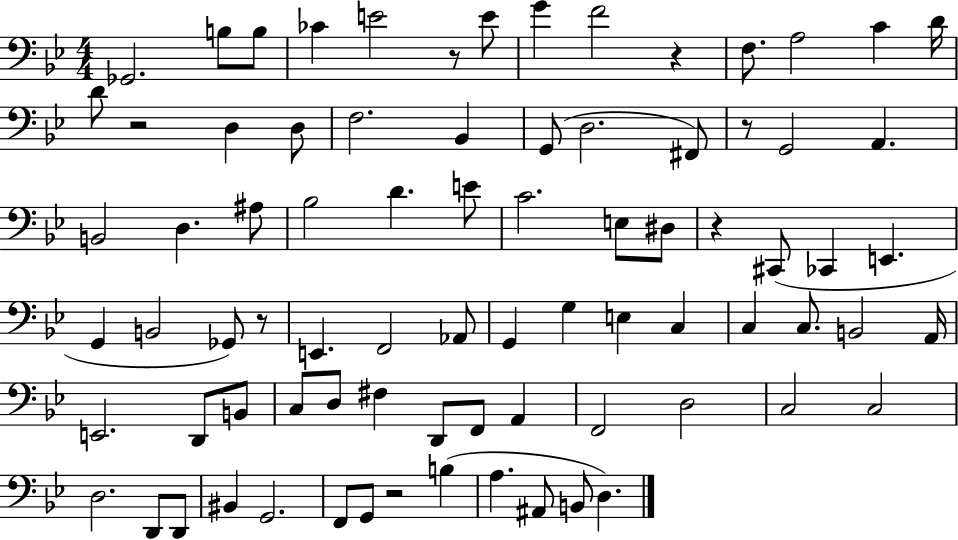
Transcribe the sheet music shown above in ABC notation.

X:1
T:
M:4/4
L:1/8
K:Bb clef=bass
_G,,6 =B, =B, | _C2 =E4 z =E | G2 F4 z2 | F,3/2 A,4 C2 D/2 |
D z4 D,2 D, | F,6 B,,2 | (G,, D,6 ^F,,) | z G,,4 A,,3 |
=B,,4 D,3 ^A, | B,4 D3 =E | C6 =E, ^D, | z2 (^C,, _C,,2 =E,,3 |
G,,2 =B,,4 _G,,) z | =E,,3 F,,4 _A,, | G,,2 G,2 =E,2 C,2 | C,2 C,3/2 =B,,4 A,,/2 |
=E,,6 D,, =B,, | C, D, ^F,2 D,, =F,, A,,2 | F,,4 D,4 | C,4 C,4 |
D,6 D,, D,, | ^B,,2 G,,6 | F,, G,, z4 (=B,2 | A,3 ^A,, =B,, D,3) |]